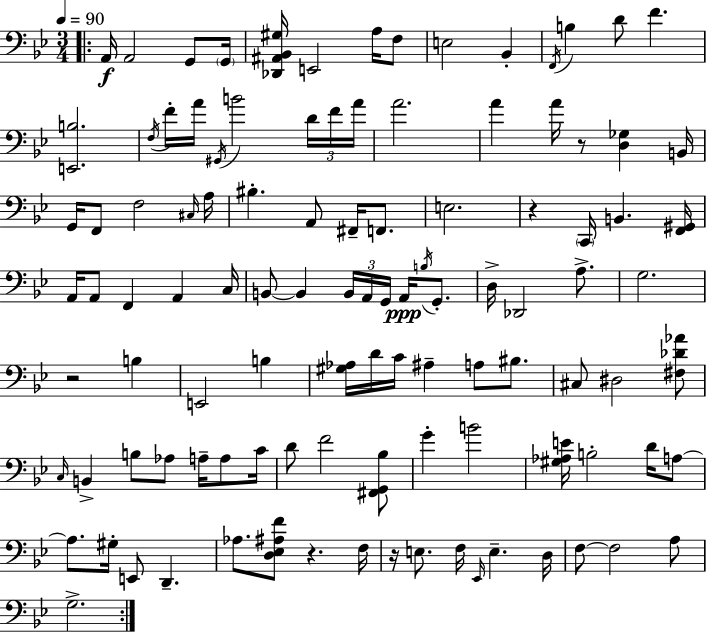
{
  \clef bass
  \numericTimeSignature
  \time 3/4
  \key bes \major
  \tempo 4 = 90
  \repeat volta 2 { \bar ".|:" a,16\f a,2 g,8 \parenthesize g,16 | <des, ais, bes, gis>16 e,2 a16 f8 | e2 bes,4-. | \acciaccatura { f,16 } b4 d'8 f'4. | \break <e, b>2. | \acciaccatura { f16 } f'16-. a'16 \acciaccatura { gis,16 } b'2 \tuplet 3/2 { d'16 f'16 a'16 } | a'2. | a'4 a'16 r8 <d ges>4 b,16 | \break g,16 f,8 f2 \grace { cis16 } a16 | bis4.-. a,8 fis,16-- f,8. | e2. | r4 \parenthesize c,16 b,4. <f, gis,>16 | \break a,16 a,8 f,4 a,4 c16 | b,8~ b,4 \tuplet 3/2 { b,16 a,16 g,16 } a,16\ppp \acciaccatura { b16 } g,8.-. | d16-> des,2 a8.-> | g2. | \break r2 b4 | e,2 b4 | <gis aes>16 d'16 c'16 ais4-- a8 bis8. | cis8 dis2 <fis des' aes'>8 | \break \grace { c16 } b,4-> b8 aes8 a16-- a8 c'16 | d'8 f'2 <fis, g, bes>8 | g'4-. b'2 | <gis aes e'>16 b2-. d'16 a8~ | \break a8. gis16-. e,8 d,4.-- | aes8. <d ees ais f'>8 r4. f16 | r16 e8. f16 \grace { ees,16 } e4.-- d16 | f8~ f2 a8 | \break g2.-> | }
}